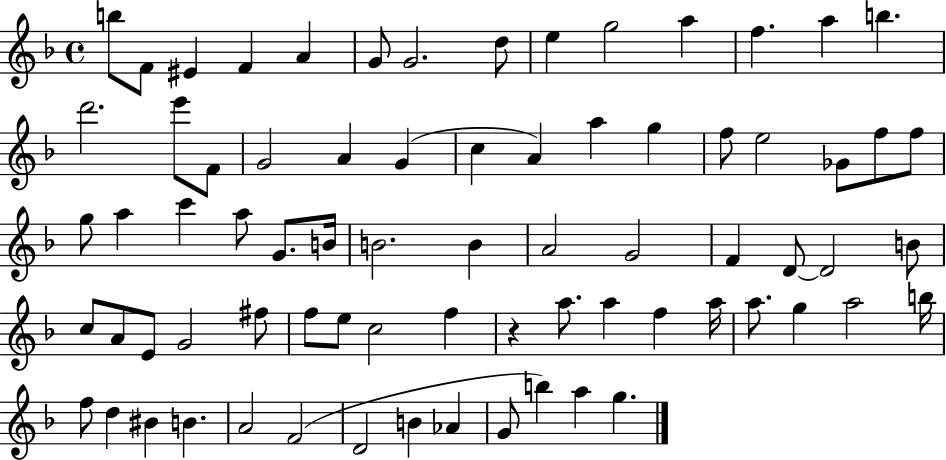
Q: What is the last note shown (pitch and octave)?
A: G5